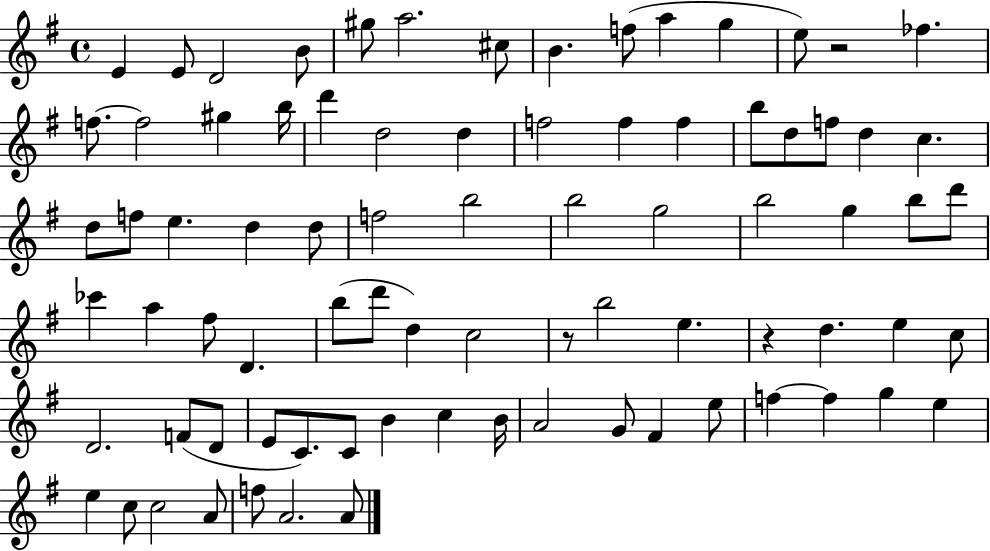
E4/q E4/e D4/h B4/e G#5/e A5/h. C#5/e B4/q. F5/e A5/q G5/q E5/e R/h Fb5/q. F5/e. F5/h G#5/q B5/s D6/q D5/h D5/q F5/h F5/q F5/q B5/e D5/e F5/e D5/q C5/q. D5/e F5/e E5/q. D5/q D5/e F5/h B5/h B5/h G5/h B5/h G5/q B5/e D6/e Cb6/q A5/q F#5/e D4/q. B5/e D6/e D5/q C5/h R/e B5/h E5/q. R/q D5/q. E5/q C5/e D4/h. F4/e D4/e E4/e C4/e. C4/e B4/q C5/q B4/s A4/h G4/e F#4/q E5/e F5/q F5/q G5/q E5/q E5/q C5/e C5/h A4/e F5/e A4/h. A4/e